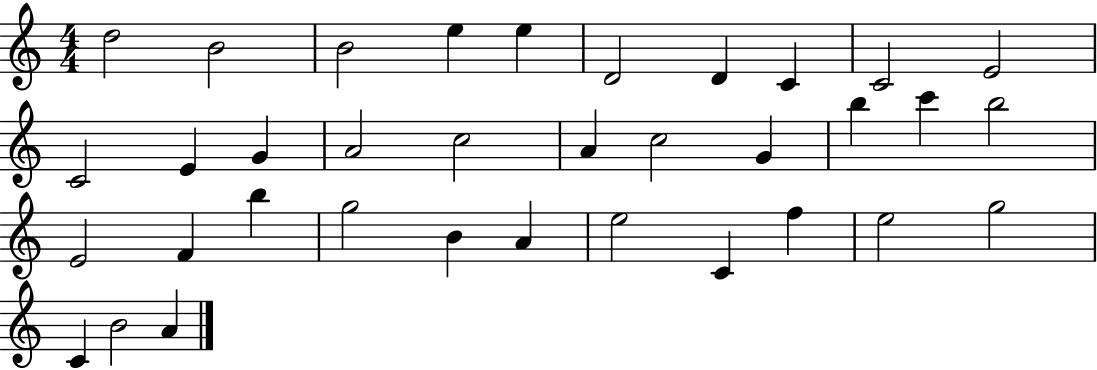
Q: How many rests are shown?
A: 0